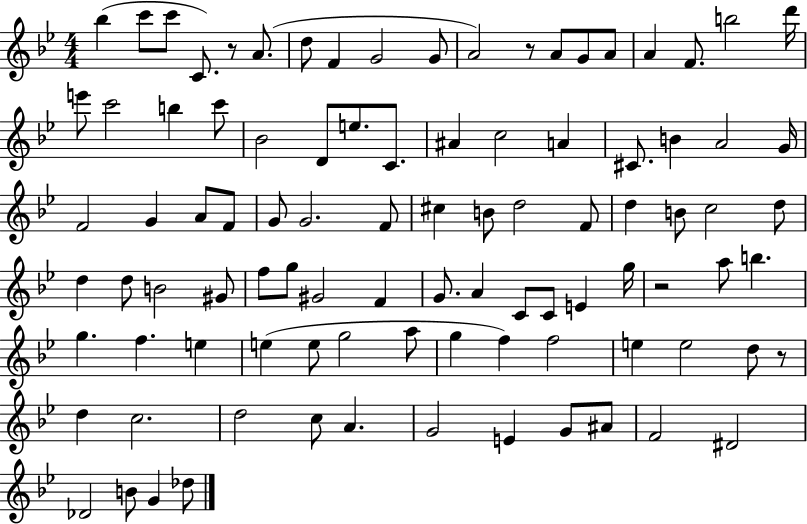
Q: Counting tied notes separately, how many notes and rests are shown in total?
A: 95